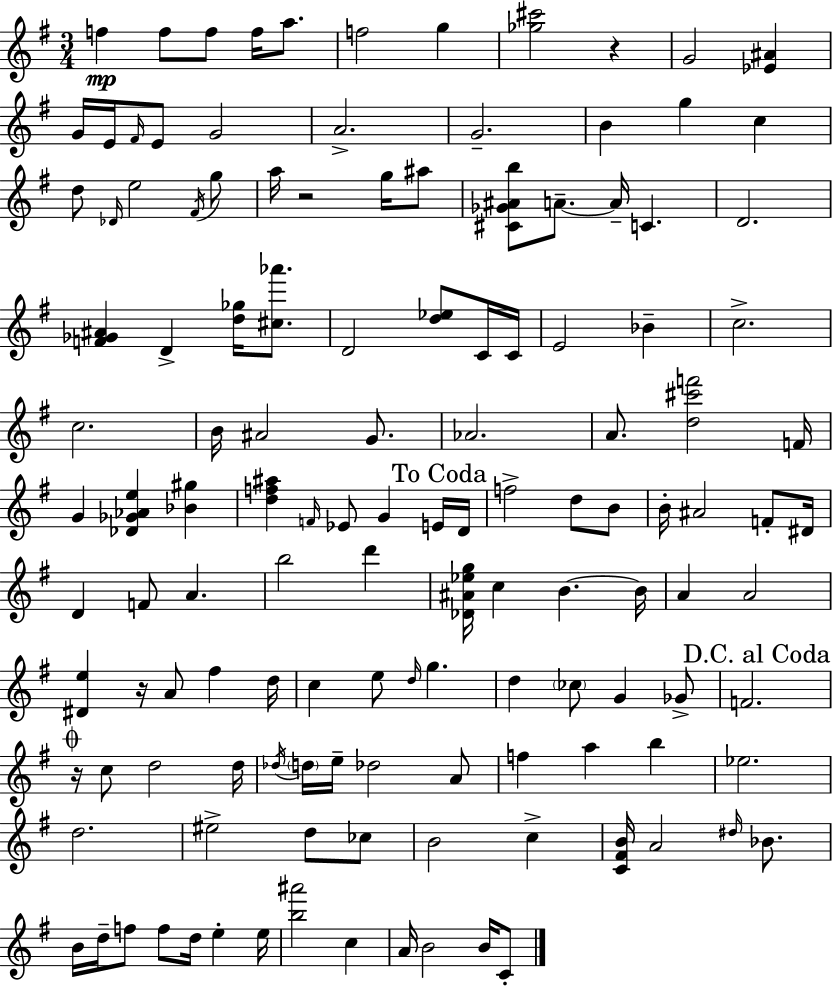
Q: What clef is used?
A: treble